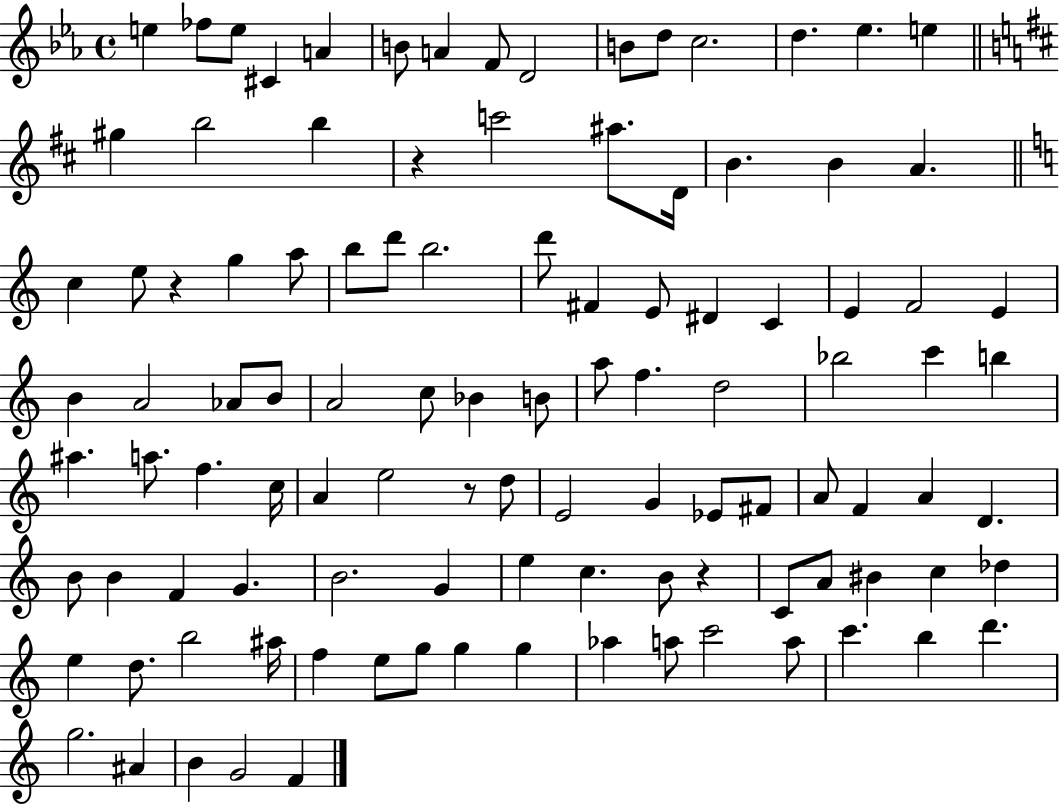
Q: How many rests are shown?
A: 4